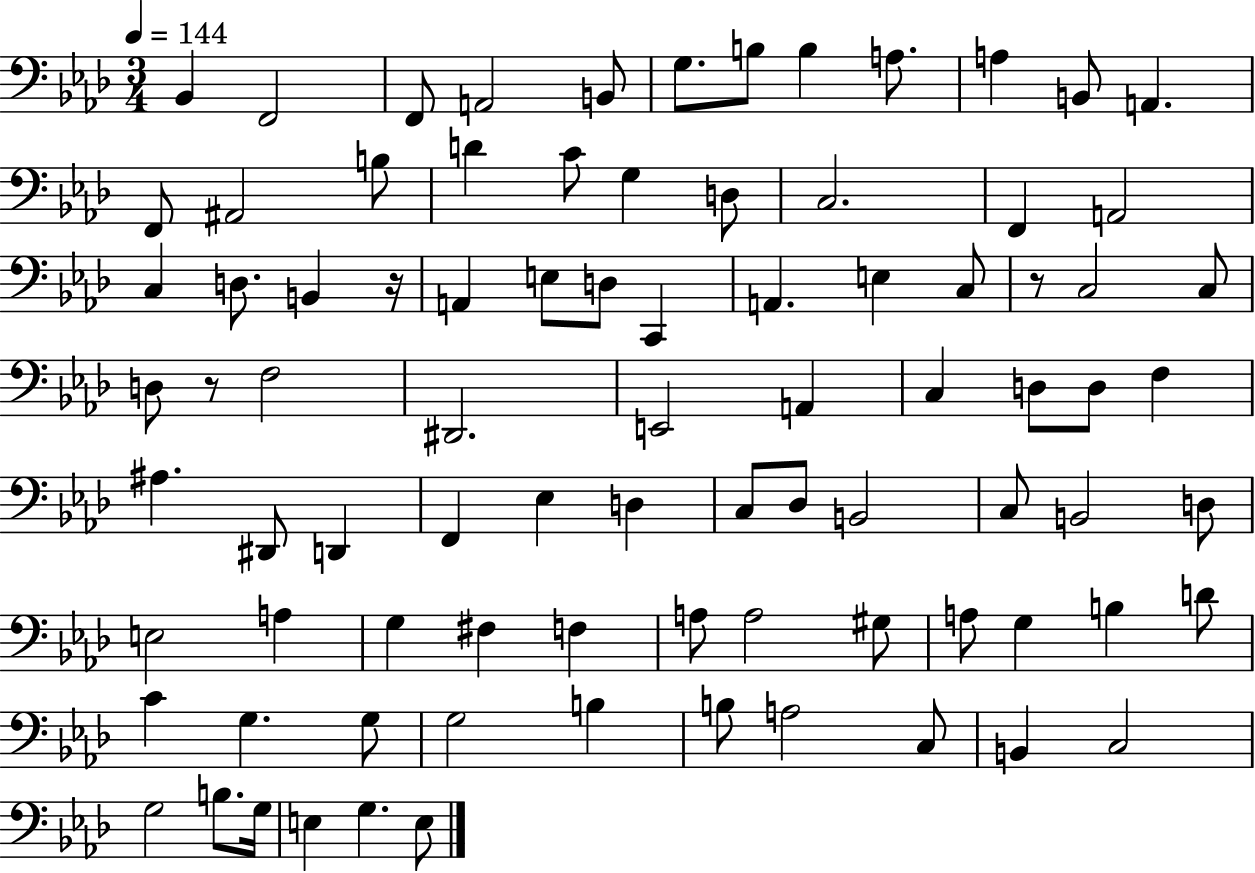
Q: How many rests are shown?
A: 3